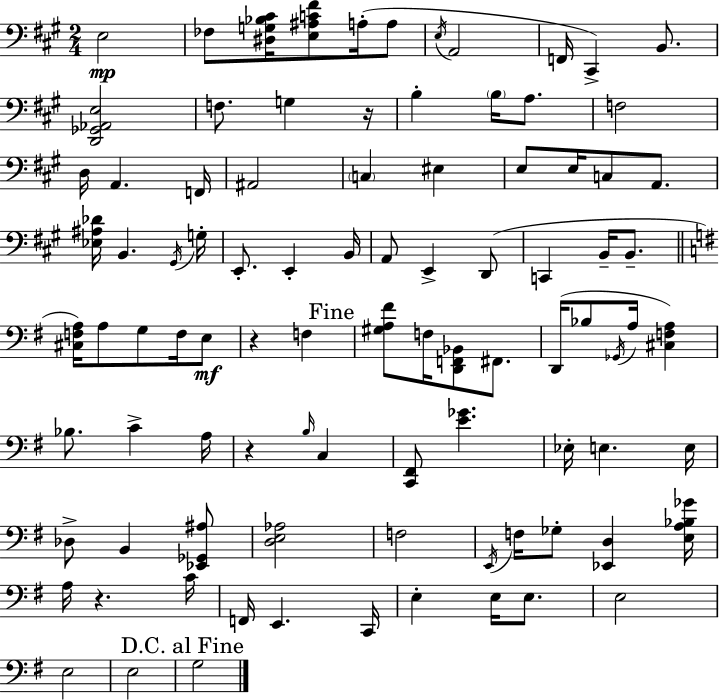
{
  \clef bass
  \numericTimeSignature
  \time 2/4
  \key a \major
  e2\mp | fes8 <dis g bes cis'>16 <e ais c' fis'>8 a16-.( a8 | \acciaccatura { e16 } a,2 | f,16 cis,4->) b,8. | \break <d, ges, aes, e>2 | f8. g4 r16 | b4-. \parenthesize b16 a8. | f2 | \break d16 a,4. f,16 | ais,2 | \parenthesize c4 eis4 | e8 e16 c8 a,8. | \break <ees ais des'>16 b,4. \acciaccatura { gis,16 } g16-. | e,8.-. e,4-. b,16 | a,8 e,4-> d,8( | c,4 b,16-- b,8.-- | \break \bar "||" \break \key g \major <cis f a>16) a8 g8 f16 e8\mf | r4 f4 | \once \override Score.RehearsalMark.break-visibility = #begin-of-line-invisible \once \override Score.RehearsalMark.self-alignment-X = #RIGHT \mark "Fine" <gis a fis'>8 f16 <d, f, bes,>8 fis,8. | d,16( bes8 \acciaccatura { ges,16 } a16 <cis f a>4) | \break bes8. c'4-> a16 | r4 \grace { b16 } c4 | <c, fis,>8 <e' ges'>4. | ees16-. e4. e16 | \break des8-> b,4 <ees, ges, ais>8 | <d e aes>2 | f2 | \acciaccatura { e,16 } f16 ges8-. <ees, d>4 <e a bes ges'>16 | \break a16 r4. c'16 | f,16 e,4. c,16 | e4-. e16 e8. | e2 | \break e2 | e2 | g2 | \once \override Score.RehearsalMark.break-visibility = #begin-of-line-invisible \once \override Score.RehearsalMark.self-alignment-X = #RIGHT \mark "D.C. al Fine" \bar "|."
}